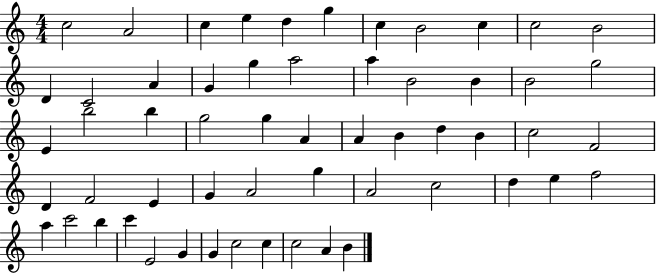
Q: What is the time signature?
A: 4/4